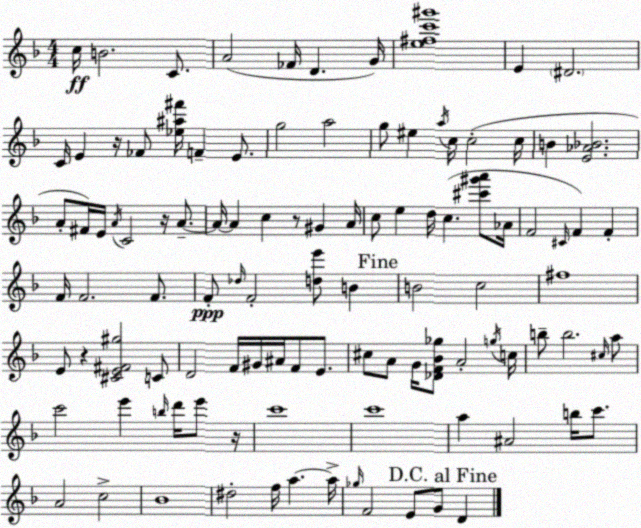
X:1
T:
M:4/4
L:1/8
K:Dm
!ff!c/2 =B6 C3/2 | (A4 _F/2 D3 G/2) | [e^fc'^g']8 | E2 ^D6 |
C/2 E2 z/2 _F [_e^a^f']/2 !tenuto!=F2 =E3/2 | g4 a4 | g ^e2 {/a/2} c/2 (.c4 c/2 | =B2 [E_A_B]6 |
.A ^F/2) E/2 {/A/2} C4 z/2 !tenuto!A3/2- | A/2- A2 c2 z ^G2 A/2 | c e2 d/2 (c3 [^c'^g'a'] _A/2 | F4 {^C/2} F2) .F2 |
F/2 F6 F3/2 | !ppp!.F {_d/2} .F4 [=de'] =B2 "^Fine"| =B4 c4 | ^f8 |
E z2 [^CE^F^g]4 =C | D4 F/2 ^G/2 ^A/2 F E3/2 | ^c A G/2 [_DFB_g] .A4 {/=g/2} =c/2 | !tenuto!=b =b6 {^c/2} a |
c'4 e'2 {=b/2} d'/2 e' z/2 | c'8 | c'8 | a2 ^A4 =b/2 c'3/2 |
A4 !accent!c4 | B8 | .^d4 f/2 a3- !accent!a/2 | {_g/2} F4 E =G D2 "^D.C. al Fine"|]